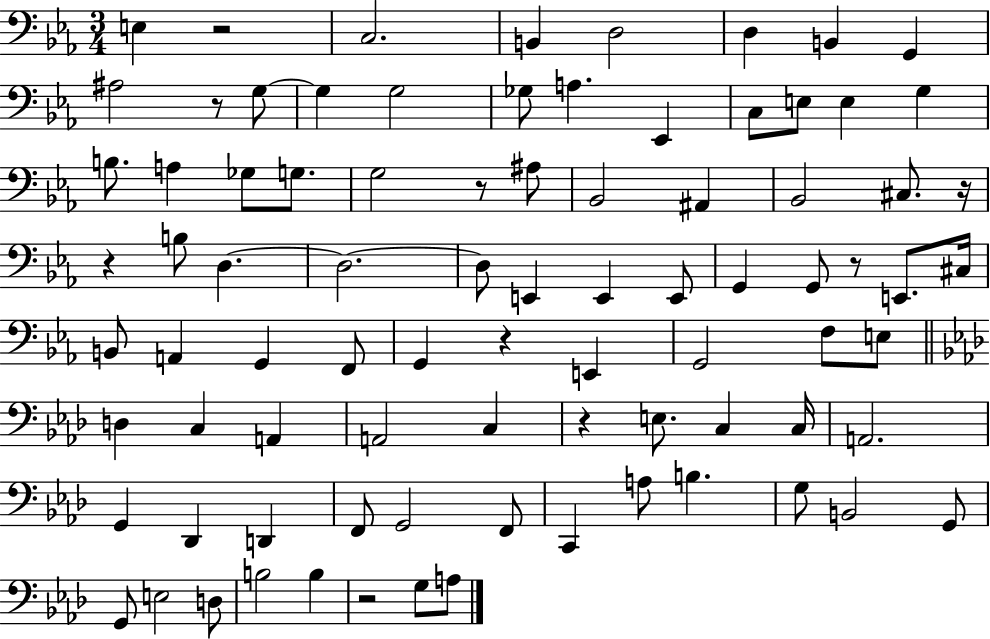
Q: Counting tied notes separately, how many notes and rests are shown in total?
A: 85